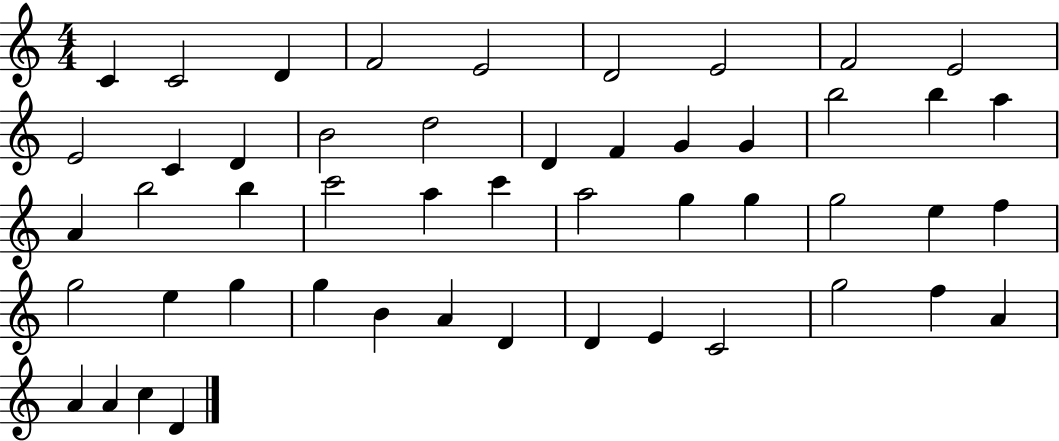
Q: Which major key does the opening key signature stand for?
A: C major